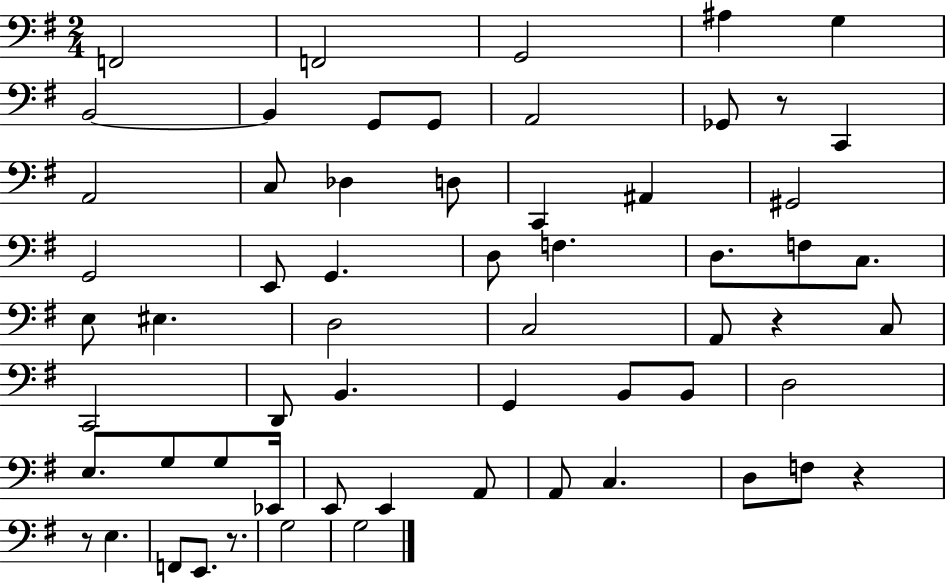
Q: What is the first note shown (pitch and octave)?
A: F2